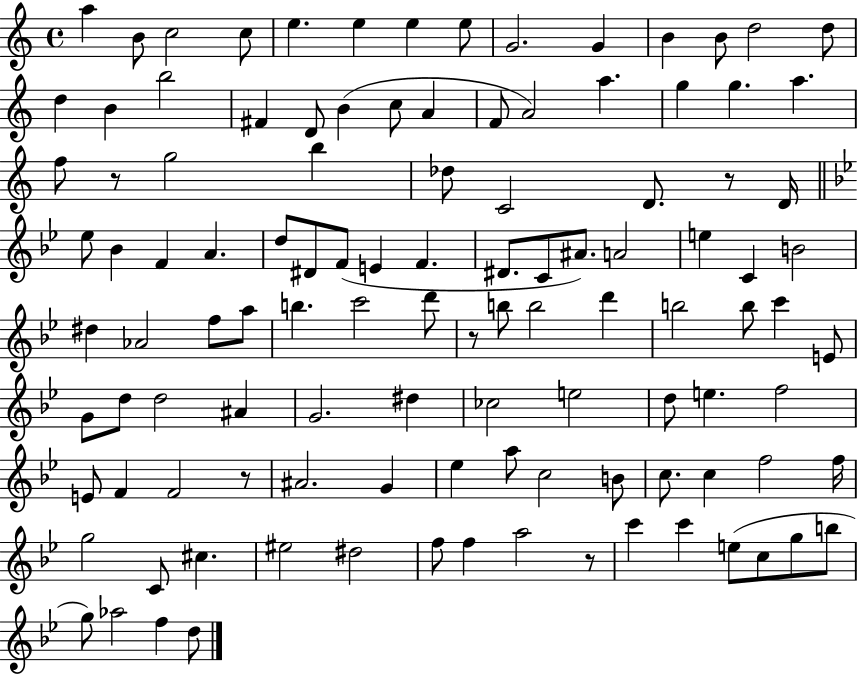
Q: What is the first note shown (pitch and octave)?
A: A5